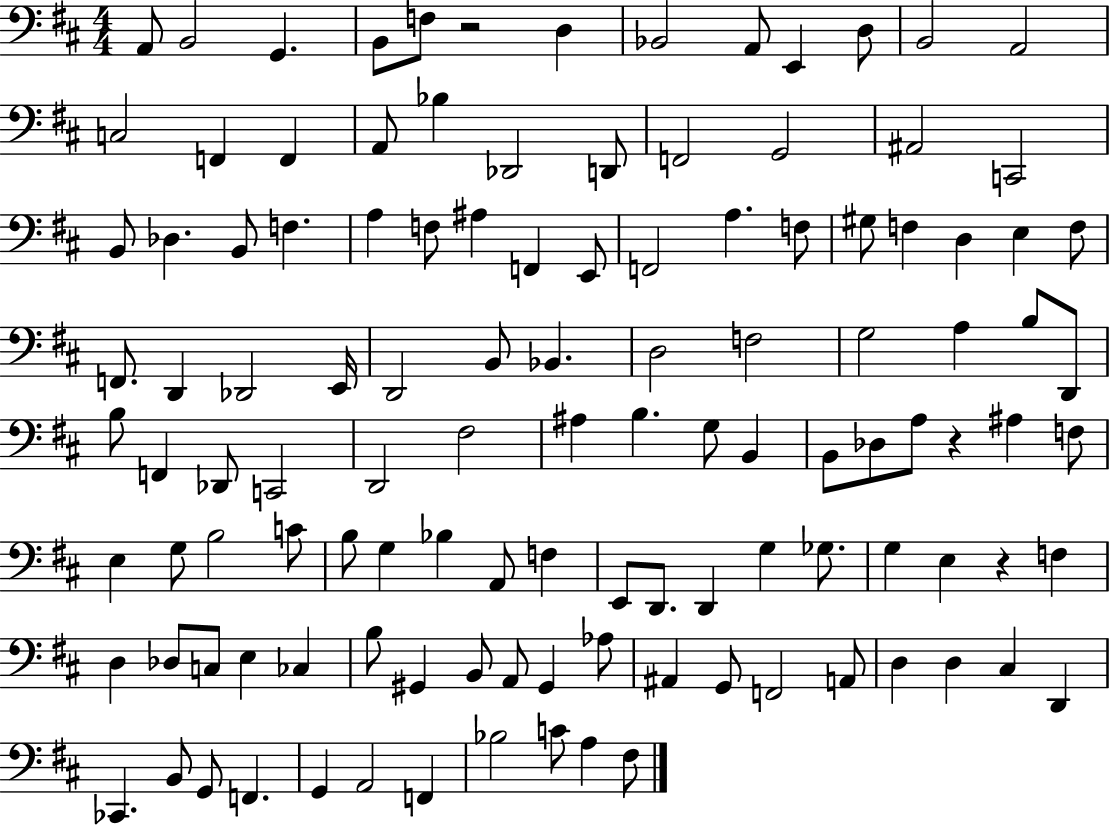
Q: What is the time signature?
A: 4/4